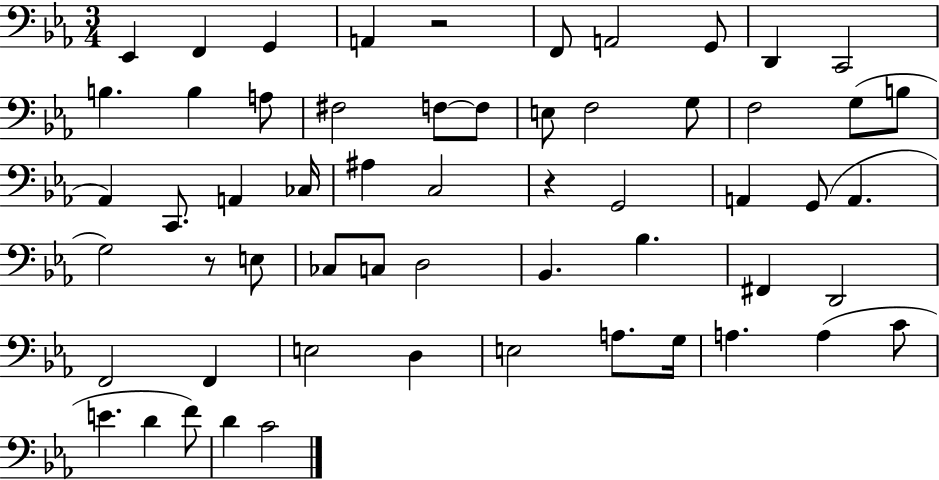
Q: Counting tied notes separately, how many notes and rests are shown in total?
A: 58